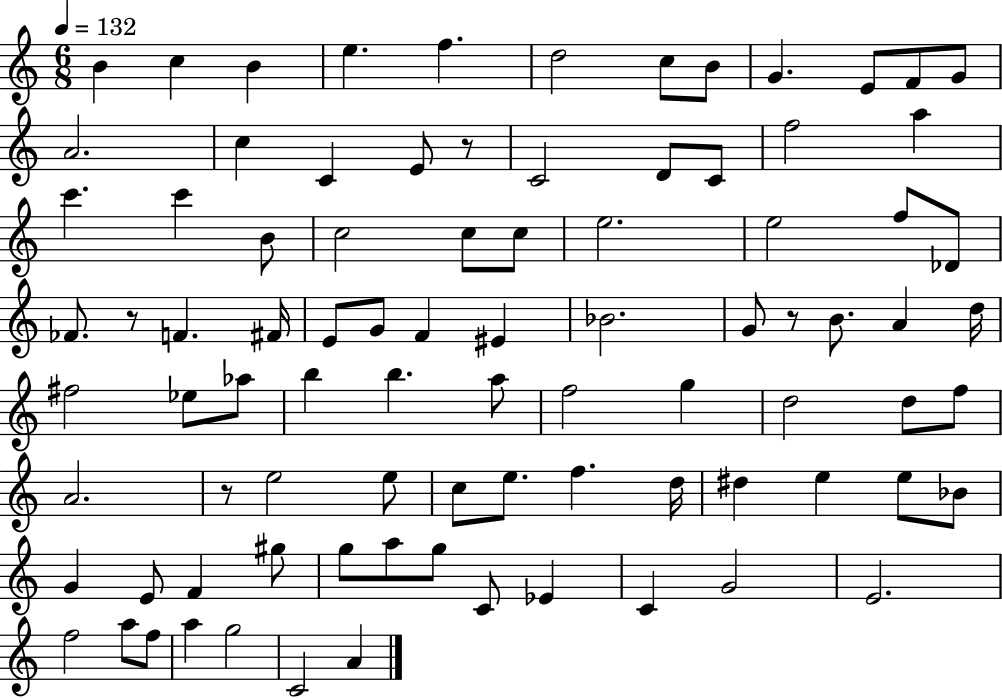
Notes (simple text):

B4/q C5/q B4/q E5/q. F5/q. D5/h C5/e B4/e G4/q. E4/e F4/e G4/e A4/h. C5/q C4/q E4/e R/e C4/h D4/e C4/e F5/h A5/q C6/q. C6/q B4/e C5/h C5/e C5/e E5/h. E5/h F5/e Db4/e Fb4/e. R/e F4/q. F#4/s E4/e G4/e F4/q E#4/q Bb4/h. G4/e R/e B4/e. A4/q D5/s F#5/h Eb5/e Ab5/e B5/q B5/q. A5/e F5/h G5/q D5/h D5/e F5/e A4/h. R/e E5/h E5/e C5/e E5/e. F5/q. D5/s D#5/q E5/q E5/e Bb4/e G4/q E4/e F4/q G#5/e G5/e A5/e G5/e C4/e Eb4/q C4/q G4/h E4/h. F5/h A5/e F5/e A5/q G5/h C4/h A4/q